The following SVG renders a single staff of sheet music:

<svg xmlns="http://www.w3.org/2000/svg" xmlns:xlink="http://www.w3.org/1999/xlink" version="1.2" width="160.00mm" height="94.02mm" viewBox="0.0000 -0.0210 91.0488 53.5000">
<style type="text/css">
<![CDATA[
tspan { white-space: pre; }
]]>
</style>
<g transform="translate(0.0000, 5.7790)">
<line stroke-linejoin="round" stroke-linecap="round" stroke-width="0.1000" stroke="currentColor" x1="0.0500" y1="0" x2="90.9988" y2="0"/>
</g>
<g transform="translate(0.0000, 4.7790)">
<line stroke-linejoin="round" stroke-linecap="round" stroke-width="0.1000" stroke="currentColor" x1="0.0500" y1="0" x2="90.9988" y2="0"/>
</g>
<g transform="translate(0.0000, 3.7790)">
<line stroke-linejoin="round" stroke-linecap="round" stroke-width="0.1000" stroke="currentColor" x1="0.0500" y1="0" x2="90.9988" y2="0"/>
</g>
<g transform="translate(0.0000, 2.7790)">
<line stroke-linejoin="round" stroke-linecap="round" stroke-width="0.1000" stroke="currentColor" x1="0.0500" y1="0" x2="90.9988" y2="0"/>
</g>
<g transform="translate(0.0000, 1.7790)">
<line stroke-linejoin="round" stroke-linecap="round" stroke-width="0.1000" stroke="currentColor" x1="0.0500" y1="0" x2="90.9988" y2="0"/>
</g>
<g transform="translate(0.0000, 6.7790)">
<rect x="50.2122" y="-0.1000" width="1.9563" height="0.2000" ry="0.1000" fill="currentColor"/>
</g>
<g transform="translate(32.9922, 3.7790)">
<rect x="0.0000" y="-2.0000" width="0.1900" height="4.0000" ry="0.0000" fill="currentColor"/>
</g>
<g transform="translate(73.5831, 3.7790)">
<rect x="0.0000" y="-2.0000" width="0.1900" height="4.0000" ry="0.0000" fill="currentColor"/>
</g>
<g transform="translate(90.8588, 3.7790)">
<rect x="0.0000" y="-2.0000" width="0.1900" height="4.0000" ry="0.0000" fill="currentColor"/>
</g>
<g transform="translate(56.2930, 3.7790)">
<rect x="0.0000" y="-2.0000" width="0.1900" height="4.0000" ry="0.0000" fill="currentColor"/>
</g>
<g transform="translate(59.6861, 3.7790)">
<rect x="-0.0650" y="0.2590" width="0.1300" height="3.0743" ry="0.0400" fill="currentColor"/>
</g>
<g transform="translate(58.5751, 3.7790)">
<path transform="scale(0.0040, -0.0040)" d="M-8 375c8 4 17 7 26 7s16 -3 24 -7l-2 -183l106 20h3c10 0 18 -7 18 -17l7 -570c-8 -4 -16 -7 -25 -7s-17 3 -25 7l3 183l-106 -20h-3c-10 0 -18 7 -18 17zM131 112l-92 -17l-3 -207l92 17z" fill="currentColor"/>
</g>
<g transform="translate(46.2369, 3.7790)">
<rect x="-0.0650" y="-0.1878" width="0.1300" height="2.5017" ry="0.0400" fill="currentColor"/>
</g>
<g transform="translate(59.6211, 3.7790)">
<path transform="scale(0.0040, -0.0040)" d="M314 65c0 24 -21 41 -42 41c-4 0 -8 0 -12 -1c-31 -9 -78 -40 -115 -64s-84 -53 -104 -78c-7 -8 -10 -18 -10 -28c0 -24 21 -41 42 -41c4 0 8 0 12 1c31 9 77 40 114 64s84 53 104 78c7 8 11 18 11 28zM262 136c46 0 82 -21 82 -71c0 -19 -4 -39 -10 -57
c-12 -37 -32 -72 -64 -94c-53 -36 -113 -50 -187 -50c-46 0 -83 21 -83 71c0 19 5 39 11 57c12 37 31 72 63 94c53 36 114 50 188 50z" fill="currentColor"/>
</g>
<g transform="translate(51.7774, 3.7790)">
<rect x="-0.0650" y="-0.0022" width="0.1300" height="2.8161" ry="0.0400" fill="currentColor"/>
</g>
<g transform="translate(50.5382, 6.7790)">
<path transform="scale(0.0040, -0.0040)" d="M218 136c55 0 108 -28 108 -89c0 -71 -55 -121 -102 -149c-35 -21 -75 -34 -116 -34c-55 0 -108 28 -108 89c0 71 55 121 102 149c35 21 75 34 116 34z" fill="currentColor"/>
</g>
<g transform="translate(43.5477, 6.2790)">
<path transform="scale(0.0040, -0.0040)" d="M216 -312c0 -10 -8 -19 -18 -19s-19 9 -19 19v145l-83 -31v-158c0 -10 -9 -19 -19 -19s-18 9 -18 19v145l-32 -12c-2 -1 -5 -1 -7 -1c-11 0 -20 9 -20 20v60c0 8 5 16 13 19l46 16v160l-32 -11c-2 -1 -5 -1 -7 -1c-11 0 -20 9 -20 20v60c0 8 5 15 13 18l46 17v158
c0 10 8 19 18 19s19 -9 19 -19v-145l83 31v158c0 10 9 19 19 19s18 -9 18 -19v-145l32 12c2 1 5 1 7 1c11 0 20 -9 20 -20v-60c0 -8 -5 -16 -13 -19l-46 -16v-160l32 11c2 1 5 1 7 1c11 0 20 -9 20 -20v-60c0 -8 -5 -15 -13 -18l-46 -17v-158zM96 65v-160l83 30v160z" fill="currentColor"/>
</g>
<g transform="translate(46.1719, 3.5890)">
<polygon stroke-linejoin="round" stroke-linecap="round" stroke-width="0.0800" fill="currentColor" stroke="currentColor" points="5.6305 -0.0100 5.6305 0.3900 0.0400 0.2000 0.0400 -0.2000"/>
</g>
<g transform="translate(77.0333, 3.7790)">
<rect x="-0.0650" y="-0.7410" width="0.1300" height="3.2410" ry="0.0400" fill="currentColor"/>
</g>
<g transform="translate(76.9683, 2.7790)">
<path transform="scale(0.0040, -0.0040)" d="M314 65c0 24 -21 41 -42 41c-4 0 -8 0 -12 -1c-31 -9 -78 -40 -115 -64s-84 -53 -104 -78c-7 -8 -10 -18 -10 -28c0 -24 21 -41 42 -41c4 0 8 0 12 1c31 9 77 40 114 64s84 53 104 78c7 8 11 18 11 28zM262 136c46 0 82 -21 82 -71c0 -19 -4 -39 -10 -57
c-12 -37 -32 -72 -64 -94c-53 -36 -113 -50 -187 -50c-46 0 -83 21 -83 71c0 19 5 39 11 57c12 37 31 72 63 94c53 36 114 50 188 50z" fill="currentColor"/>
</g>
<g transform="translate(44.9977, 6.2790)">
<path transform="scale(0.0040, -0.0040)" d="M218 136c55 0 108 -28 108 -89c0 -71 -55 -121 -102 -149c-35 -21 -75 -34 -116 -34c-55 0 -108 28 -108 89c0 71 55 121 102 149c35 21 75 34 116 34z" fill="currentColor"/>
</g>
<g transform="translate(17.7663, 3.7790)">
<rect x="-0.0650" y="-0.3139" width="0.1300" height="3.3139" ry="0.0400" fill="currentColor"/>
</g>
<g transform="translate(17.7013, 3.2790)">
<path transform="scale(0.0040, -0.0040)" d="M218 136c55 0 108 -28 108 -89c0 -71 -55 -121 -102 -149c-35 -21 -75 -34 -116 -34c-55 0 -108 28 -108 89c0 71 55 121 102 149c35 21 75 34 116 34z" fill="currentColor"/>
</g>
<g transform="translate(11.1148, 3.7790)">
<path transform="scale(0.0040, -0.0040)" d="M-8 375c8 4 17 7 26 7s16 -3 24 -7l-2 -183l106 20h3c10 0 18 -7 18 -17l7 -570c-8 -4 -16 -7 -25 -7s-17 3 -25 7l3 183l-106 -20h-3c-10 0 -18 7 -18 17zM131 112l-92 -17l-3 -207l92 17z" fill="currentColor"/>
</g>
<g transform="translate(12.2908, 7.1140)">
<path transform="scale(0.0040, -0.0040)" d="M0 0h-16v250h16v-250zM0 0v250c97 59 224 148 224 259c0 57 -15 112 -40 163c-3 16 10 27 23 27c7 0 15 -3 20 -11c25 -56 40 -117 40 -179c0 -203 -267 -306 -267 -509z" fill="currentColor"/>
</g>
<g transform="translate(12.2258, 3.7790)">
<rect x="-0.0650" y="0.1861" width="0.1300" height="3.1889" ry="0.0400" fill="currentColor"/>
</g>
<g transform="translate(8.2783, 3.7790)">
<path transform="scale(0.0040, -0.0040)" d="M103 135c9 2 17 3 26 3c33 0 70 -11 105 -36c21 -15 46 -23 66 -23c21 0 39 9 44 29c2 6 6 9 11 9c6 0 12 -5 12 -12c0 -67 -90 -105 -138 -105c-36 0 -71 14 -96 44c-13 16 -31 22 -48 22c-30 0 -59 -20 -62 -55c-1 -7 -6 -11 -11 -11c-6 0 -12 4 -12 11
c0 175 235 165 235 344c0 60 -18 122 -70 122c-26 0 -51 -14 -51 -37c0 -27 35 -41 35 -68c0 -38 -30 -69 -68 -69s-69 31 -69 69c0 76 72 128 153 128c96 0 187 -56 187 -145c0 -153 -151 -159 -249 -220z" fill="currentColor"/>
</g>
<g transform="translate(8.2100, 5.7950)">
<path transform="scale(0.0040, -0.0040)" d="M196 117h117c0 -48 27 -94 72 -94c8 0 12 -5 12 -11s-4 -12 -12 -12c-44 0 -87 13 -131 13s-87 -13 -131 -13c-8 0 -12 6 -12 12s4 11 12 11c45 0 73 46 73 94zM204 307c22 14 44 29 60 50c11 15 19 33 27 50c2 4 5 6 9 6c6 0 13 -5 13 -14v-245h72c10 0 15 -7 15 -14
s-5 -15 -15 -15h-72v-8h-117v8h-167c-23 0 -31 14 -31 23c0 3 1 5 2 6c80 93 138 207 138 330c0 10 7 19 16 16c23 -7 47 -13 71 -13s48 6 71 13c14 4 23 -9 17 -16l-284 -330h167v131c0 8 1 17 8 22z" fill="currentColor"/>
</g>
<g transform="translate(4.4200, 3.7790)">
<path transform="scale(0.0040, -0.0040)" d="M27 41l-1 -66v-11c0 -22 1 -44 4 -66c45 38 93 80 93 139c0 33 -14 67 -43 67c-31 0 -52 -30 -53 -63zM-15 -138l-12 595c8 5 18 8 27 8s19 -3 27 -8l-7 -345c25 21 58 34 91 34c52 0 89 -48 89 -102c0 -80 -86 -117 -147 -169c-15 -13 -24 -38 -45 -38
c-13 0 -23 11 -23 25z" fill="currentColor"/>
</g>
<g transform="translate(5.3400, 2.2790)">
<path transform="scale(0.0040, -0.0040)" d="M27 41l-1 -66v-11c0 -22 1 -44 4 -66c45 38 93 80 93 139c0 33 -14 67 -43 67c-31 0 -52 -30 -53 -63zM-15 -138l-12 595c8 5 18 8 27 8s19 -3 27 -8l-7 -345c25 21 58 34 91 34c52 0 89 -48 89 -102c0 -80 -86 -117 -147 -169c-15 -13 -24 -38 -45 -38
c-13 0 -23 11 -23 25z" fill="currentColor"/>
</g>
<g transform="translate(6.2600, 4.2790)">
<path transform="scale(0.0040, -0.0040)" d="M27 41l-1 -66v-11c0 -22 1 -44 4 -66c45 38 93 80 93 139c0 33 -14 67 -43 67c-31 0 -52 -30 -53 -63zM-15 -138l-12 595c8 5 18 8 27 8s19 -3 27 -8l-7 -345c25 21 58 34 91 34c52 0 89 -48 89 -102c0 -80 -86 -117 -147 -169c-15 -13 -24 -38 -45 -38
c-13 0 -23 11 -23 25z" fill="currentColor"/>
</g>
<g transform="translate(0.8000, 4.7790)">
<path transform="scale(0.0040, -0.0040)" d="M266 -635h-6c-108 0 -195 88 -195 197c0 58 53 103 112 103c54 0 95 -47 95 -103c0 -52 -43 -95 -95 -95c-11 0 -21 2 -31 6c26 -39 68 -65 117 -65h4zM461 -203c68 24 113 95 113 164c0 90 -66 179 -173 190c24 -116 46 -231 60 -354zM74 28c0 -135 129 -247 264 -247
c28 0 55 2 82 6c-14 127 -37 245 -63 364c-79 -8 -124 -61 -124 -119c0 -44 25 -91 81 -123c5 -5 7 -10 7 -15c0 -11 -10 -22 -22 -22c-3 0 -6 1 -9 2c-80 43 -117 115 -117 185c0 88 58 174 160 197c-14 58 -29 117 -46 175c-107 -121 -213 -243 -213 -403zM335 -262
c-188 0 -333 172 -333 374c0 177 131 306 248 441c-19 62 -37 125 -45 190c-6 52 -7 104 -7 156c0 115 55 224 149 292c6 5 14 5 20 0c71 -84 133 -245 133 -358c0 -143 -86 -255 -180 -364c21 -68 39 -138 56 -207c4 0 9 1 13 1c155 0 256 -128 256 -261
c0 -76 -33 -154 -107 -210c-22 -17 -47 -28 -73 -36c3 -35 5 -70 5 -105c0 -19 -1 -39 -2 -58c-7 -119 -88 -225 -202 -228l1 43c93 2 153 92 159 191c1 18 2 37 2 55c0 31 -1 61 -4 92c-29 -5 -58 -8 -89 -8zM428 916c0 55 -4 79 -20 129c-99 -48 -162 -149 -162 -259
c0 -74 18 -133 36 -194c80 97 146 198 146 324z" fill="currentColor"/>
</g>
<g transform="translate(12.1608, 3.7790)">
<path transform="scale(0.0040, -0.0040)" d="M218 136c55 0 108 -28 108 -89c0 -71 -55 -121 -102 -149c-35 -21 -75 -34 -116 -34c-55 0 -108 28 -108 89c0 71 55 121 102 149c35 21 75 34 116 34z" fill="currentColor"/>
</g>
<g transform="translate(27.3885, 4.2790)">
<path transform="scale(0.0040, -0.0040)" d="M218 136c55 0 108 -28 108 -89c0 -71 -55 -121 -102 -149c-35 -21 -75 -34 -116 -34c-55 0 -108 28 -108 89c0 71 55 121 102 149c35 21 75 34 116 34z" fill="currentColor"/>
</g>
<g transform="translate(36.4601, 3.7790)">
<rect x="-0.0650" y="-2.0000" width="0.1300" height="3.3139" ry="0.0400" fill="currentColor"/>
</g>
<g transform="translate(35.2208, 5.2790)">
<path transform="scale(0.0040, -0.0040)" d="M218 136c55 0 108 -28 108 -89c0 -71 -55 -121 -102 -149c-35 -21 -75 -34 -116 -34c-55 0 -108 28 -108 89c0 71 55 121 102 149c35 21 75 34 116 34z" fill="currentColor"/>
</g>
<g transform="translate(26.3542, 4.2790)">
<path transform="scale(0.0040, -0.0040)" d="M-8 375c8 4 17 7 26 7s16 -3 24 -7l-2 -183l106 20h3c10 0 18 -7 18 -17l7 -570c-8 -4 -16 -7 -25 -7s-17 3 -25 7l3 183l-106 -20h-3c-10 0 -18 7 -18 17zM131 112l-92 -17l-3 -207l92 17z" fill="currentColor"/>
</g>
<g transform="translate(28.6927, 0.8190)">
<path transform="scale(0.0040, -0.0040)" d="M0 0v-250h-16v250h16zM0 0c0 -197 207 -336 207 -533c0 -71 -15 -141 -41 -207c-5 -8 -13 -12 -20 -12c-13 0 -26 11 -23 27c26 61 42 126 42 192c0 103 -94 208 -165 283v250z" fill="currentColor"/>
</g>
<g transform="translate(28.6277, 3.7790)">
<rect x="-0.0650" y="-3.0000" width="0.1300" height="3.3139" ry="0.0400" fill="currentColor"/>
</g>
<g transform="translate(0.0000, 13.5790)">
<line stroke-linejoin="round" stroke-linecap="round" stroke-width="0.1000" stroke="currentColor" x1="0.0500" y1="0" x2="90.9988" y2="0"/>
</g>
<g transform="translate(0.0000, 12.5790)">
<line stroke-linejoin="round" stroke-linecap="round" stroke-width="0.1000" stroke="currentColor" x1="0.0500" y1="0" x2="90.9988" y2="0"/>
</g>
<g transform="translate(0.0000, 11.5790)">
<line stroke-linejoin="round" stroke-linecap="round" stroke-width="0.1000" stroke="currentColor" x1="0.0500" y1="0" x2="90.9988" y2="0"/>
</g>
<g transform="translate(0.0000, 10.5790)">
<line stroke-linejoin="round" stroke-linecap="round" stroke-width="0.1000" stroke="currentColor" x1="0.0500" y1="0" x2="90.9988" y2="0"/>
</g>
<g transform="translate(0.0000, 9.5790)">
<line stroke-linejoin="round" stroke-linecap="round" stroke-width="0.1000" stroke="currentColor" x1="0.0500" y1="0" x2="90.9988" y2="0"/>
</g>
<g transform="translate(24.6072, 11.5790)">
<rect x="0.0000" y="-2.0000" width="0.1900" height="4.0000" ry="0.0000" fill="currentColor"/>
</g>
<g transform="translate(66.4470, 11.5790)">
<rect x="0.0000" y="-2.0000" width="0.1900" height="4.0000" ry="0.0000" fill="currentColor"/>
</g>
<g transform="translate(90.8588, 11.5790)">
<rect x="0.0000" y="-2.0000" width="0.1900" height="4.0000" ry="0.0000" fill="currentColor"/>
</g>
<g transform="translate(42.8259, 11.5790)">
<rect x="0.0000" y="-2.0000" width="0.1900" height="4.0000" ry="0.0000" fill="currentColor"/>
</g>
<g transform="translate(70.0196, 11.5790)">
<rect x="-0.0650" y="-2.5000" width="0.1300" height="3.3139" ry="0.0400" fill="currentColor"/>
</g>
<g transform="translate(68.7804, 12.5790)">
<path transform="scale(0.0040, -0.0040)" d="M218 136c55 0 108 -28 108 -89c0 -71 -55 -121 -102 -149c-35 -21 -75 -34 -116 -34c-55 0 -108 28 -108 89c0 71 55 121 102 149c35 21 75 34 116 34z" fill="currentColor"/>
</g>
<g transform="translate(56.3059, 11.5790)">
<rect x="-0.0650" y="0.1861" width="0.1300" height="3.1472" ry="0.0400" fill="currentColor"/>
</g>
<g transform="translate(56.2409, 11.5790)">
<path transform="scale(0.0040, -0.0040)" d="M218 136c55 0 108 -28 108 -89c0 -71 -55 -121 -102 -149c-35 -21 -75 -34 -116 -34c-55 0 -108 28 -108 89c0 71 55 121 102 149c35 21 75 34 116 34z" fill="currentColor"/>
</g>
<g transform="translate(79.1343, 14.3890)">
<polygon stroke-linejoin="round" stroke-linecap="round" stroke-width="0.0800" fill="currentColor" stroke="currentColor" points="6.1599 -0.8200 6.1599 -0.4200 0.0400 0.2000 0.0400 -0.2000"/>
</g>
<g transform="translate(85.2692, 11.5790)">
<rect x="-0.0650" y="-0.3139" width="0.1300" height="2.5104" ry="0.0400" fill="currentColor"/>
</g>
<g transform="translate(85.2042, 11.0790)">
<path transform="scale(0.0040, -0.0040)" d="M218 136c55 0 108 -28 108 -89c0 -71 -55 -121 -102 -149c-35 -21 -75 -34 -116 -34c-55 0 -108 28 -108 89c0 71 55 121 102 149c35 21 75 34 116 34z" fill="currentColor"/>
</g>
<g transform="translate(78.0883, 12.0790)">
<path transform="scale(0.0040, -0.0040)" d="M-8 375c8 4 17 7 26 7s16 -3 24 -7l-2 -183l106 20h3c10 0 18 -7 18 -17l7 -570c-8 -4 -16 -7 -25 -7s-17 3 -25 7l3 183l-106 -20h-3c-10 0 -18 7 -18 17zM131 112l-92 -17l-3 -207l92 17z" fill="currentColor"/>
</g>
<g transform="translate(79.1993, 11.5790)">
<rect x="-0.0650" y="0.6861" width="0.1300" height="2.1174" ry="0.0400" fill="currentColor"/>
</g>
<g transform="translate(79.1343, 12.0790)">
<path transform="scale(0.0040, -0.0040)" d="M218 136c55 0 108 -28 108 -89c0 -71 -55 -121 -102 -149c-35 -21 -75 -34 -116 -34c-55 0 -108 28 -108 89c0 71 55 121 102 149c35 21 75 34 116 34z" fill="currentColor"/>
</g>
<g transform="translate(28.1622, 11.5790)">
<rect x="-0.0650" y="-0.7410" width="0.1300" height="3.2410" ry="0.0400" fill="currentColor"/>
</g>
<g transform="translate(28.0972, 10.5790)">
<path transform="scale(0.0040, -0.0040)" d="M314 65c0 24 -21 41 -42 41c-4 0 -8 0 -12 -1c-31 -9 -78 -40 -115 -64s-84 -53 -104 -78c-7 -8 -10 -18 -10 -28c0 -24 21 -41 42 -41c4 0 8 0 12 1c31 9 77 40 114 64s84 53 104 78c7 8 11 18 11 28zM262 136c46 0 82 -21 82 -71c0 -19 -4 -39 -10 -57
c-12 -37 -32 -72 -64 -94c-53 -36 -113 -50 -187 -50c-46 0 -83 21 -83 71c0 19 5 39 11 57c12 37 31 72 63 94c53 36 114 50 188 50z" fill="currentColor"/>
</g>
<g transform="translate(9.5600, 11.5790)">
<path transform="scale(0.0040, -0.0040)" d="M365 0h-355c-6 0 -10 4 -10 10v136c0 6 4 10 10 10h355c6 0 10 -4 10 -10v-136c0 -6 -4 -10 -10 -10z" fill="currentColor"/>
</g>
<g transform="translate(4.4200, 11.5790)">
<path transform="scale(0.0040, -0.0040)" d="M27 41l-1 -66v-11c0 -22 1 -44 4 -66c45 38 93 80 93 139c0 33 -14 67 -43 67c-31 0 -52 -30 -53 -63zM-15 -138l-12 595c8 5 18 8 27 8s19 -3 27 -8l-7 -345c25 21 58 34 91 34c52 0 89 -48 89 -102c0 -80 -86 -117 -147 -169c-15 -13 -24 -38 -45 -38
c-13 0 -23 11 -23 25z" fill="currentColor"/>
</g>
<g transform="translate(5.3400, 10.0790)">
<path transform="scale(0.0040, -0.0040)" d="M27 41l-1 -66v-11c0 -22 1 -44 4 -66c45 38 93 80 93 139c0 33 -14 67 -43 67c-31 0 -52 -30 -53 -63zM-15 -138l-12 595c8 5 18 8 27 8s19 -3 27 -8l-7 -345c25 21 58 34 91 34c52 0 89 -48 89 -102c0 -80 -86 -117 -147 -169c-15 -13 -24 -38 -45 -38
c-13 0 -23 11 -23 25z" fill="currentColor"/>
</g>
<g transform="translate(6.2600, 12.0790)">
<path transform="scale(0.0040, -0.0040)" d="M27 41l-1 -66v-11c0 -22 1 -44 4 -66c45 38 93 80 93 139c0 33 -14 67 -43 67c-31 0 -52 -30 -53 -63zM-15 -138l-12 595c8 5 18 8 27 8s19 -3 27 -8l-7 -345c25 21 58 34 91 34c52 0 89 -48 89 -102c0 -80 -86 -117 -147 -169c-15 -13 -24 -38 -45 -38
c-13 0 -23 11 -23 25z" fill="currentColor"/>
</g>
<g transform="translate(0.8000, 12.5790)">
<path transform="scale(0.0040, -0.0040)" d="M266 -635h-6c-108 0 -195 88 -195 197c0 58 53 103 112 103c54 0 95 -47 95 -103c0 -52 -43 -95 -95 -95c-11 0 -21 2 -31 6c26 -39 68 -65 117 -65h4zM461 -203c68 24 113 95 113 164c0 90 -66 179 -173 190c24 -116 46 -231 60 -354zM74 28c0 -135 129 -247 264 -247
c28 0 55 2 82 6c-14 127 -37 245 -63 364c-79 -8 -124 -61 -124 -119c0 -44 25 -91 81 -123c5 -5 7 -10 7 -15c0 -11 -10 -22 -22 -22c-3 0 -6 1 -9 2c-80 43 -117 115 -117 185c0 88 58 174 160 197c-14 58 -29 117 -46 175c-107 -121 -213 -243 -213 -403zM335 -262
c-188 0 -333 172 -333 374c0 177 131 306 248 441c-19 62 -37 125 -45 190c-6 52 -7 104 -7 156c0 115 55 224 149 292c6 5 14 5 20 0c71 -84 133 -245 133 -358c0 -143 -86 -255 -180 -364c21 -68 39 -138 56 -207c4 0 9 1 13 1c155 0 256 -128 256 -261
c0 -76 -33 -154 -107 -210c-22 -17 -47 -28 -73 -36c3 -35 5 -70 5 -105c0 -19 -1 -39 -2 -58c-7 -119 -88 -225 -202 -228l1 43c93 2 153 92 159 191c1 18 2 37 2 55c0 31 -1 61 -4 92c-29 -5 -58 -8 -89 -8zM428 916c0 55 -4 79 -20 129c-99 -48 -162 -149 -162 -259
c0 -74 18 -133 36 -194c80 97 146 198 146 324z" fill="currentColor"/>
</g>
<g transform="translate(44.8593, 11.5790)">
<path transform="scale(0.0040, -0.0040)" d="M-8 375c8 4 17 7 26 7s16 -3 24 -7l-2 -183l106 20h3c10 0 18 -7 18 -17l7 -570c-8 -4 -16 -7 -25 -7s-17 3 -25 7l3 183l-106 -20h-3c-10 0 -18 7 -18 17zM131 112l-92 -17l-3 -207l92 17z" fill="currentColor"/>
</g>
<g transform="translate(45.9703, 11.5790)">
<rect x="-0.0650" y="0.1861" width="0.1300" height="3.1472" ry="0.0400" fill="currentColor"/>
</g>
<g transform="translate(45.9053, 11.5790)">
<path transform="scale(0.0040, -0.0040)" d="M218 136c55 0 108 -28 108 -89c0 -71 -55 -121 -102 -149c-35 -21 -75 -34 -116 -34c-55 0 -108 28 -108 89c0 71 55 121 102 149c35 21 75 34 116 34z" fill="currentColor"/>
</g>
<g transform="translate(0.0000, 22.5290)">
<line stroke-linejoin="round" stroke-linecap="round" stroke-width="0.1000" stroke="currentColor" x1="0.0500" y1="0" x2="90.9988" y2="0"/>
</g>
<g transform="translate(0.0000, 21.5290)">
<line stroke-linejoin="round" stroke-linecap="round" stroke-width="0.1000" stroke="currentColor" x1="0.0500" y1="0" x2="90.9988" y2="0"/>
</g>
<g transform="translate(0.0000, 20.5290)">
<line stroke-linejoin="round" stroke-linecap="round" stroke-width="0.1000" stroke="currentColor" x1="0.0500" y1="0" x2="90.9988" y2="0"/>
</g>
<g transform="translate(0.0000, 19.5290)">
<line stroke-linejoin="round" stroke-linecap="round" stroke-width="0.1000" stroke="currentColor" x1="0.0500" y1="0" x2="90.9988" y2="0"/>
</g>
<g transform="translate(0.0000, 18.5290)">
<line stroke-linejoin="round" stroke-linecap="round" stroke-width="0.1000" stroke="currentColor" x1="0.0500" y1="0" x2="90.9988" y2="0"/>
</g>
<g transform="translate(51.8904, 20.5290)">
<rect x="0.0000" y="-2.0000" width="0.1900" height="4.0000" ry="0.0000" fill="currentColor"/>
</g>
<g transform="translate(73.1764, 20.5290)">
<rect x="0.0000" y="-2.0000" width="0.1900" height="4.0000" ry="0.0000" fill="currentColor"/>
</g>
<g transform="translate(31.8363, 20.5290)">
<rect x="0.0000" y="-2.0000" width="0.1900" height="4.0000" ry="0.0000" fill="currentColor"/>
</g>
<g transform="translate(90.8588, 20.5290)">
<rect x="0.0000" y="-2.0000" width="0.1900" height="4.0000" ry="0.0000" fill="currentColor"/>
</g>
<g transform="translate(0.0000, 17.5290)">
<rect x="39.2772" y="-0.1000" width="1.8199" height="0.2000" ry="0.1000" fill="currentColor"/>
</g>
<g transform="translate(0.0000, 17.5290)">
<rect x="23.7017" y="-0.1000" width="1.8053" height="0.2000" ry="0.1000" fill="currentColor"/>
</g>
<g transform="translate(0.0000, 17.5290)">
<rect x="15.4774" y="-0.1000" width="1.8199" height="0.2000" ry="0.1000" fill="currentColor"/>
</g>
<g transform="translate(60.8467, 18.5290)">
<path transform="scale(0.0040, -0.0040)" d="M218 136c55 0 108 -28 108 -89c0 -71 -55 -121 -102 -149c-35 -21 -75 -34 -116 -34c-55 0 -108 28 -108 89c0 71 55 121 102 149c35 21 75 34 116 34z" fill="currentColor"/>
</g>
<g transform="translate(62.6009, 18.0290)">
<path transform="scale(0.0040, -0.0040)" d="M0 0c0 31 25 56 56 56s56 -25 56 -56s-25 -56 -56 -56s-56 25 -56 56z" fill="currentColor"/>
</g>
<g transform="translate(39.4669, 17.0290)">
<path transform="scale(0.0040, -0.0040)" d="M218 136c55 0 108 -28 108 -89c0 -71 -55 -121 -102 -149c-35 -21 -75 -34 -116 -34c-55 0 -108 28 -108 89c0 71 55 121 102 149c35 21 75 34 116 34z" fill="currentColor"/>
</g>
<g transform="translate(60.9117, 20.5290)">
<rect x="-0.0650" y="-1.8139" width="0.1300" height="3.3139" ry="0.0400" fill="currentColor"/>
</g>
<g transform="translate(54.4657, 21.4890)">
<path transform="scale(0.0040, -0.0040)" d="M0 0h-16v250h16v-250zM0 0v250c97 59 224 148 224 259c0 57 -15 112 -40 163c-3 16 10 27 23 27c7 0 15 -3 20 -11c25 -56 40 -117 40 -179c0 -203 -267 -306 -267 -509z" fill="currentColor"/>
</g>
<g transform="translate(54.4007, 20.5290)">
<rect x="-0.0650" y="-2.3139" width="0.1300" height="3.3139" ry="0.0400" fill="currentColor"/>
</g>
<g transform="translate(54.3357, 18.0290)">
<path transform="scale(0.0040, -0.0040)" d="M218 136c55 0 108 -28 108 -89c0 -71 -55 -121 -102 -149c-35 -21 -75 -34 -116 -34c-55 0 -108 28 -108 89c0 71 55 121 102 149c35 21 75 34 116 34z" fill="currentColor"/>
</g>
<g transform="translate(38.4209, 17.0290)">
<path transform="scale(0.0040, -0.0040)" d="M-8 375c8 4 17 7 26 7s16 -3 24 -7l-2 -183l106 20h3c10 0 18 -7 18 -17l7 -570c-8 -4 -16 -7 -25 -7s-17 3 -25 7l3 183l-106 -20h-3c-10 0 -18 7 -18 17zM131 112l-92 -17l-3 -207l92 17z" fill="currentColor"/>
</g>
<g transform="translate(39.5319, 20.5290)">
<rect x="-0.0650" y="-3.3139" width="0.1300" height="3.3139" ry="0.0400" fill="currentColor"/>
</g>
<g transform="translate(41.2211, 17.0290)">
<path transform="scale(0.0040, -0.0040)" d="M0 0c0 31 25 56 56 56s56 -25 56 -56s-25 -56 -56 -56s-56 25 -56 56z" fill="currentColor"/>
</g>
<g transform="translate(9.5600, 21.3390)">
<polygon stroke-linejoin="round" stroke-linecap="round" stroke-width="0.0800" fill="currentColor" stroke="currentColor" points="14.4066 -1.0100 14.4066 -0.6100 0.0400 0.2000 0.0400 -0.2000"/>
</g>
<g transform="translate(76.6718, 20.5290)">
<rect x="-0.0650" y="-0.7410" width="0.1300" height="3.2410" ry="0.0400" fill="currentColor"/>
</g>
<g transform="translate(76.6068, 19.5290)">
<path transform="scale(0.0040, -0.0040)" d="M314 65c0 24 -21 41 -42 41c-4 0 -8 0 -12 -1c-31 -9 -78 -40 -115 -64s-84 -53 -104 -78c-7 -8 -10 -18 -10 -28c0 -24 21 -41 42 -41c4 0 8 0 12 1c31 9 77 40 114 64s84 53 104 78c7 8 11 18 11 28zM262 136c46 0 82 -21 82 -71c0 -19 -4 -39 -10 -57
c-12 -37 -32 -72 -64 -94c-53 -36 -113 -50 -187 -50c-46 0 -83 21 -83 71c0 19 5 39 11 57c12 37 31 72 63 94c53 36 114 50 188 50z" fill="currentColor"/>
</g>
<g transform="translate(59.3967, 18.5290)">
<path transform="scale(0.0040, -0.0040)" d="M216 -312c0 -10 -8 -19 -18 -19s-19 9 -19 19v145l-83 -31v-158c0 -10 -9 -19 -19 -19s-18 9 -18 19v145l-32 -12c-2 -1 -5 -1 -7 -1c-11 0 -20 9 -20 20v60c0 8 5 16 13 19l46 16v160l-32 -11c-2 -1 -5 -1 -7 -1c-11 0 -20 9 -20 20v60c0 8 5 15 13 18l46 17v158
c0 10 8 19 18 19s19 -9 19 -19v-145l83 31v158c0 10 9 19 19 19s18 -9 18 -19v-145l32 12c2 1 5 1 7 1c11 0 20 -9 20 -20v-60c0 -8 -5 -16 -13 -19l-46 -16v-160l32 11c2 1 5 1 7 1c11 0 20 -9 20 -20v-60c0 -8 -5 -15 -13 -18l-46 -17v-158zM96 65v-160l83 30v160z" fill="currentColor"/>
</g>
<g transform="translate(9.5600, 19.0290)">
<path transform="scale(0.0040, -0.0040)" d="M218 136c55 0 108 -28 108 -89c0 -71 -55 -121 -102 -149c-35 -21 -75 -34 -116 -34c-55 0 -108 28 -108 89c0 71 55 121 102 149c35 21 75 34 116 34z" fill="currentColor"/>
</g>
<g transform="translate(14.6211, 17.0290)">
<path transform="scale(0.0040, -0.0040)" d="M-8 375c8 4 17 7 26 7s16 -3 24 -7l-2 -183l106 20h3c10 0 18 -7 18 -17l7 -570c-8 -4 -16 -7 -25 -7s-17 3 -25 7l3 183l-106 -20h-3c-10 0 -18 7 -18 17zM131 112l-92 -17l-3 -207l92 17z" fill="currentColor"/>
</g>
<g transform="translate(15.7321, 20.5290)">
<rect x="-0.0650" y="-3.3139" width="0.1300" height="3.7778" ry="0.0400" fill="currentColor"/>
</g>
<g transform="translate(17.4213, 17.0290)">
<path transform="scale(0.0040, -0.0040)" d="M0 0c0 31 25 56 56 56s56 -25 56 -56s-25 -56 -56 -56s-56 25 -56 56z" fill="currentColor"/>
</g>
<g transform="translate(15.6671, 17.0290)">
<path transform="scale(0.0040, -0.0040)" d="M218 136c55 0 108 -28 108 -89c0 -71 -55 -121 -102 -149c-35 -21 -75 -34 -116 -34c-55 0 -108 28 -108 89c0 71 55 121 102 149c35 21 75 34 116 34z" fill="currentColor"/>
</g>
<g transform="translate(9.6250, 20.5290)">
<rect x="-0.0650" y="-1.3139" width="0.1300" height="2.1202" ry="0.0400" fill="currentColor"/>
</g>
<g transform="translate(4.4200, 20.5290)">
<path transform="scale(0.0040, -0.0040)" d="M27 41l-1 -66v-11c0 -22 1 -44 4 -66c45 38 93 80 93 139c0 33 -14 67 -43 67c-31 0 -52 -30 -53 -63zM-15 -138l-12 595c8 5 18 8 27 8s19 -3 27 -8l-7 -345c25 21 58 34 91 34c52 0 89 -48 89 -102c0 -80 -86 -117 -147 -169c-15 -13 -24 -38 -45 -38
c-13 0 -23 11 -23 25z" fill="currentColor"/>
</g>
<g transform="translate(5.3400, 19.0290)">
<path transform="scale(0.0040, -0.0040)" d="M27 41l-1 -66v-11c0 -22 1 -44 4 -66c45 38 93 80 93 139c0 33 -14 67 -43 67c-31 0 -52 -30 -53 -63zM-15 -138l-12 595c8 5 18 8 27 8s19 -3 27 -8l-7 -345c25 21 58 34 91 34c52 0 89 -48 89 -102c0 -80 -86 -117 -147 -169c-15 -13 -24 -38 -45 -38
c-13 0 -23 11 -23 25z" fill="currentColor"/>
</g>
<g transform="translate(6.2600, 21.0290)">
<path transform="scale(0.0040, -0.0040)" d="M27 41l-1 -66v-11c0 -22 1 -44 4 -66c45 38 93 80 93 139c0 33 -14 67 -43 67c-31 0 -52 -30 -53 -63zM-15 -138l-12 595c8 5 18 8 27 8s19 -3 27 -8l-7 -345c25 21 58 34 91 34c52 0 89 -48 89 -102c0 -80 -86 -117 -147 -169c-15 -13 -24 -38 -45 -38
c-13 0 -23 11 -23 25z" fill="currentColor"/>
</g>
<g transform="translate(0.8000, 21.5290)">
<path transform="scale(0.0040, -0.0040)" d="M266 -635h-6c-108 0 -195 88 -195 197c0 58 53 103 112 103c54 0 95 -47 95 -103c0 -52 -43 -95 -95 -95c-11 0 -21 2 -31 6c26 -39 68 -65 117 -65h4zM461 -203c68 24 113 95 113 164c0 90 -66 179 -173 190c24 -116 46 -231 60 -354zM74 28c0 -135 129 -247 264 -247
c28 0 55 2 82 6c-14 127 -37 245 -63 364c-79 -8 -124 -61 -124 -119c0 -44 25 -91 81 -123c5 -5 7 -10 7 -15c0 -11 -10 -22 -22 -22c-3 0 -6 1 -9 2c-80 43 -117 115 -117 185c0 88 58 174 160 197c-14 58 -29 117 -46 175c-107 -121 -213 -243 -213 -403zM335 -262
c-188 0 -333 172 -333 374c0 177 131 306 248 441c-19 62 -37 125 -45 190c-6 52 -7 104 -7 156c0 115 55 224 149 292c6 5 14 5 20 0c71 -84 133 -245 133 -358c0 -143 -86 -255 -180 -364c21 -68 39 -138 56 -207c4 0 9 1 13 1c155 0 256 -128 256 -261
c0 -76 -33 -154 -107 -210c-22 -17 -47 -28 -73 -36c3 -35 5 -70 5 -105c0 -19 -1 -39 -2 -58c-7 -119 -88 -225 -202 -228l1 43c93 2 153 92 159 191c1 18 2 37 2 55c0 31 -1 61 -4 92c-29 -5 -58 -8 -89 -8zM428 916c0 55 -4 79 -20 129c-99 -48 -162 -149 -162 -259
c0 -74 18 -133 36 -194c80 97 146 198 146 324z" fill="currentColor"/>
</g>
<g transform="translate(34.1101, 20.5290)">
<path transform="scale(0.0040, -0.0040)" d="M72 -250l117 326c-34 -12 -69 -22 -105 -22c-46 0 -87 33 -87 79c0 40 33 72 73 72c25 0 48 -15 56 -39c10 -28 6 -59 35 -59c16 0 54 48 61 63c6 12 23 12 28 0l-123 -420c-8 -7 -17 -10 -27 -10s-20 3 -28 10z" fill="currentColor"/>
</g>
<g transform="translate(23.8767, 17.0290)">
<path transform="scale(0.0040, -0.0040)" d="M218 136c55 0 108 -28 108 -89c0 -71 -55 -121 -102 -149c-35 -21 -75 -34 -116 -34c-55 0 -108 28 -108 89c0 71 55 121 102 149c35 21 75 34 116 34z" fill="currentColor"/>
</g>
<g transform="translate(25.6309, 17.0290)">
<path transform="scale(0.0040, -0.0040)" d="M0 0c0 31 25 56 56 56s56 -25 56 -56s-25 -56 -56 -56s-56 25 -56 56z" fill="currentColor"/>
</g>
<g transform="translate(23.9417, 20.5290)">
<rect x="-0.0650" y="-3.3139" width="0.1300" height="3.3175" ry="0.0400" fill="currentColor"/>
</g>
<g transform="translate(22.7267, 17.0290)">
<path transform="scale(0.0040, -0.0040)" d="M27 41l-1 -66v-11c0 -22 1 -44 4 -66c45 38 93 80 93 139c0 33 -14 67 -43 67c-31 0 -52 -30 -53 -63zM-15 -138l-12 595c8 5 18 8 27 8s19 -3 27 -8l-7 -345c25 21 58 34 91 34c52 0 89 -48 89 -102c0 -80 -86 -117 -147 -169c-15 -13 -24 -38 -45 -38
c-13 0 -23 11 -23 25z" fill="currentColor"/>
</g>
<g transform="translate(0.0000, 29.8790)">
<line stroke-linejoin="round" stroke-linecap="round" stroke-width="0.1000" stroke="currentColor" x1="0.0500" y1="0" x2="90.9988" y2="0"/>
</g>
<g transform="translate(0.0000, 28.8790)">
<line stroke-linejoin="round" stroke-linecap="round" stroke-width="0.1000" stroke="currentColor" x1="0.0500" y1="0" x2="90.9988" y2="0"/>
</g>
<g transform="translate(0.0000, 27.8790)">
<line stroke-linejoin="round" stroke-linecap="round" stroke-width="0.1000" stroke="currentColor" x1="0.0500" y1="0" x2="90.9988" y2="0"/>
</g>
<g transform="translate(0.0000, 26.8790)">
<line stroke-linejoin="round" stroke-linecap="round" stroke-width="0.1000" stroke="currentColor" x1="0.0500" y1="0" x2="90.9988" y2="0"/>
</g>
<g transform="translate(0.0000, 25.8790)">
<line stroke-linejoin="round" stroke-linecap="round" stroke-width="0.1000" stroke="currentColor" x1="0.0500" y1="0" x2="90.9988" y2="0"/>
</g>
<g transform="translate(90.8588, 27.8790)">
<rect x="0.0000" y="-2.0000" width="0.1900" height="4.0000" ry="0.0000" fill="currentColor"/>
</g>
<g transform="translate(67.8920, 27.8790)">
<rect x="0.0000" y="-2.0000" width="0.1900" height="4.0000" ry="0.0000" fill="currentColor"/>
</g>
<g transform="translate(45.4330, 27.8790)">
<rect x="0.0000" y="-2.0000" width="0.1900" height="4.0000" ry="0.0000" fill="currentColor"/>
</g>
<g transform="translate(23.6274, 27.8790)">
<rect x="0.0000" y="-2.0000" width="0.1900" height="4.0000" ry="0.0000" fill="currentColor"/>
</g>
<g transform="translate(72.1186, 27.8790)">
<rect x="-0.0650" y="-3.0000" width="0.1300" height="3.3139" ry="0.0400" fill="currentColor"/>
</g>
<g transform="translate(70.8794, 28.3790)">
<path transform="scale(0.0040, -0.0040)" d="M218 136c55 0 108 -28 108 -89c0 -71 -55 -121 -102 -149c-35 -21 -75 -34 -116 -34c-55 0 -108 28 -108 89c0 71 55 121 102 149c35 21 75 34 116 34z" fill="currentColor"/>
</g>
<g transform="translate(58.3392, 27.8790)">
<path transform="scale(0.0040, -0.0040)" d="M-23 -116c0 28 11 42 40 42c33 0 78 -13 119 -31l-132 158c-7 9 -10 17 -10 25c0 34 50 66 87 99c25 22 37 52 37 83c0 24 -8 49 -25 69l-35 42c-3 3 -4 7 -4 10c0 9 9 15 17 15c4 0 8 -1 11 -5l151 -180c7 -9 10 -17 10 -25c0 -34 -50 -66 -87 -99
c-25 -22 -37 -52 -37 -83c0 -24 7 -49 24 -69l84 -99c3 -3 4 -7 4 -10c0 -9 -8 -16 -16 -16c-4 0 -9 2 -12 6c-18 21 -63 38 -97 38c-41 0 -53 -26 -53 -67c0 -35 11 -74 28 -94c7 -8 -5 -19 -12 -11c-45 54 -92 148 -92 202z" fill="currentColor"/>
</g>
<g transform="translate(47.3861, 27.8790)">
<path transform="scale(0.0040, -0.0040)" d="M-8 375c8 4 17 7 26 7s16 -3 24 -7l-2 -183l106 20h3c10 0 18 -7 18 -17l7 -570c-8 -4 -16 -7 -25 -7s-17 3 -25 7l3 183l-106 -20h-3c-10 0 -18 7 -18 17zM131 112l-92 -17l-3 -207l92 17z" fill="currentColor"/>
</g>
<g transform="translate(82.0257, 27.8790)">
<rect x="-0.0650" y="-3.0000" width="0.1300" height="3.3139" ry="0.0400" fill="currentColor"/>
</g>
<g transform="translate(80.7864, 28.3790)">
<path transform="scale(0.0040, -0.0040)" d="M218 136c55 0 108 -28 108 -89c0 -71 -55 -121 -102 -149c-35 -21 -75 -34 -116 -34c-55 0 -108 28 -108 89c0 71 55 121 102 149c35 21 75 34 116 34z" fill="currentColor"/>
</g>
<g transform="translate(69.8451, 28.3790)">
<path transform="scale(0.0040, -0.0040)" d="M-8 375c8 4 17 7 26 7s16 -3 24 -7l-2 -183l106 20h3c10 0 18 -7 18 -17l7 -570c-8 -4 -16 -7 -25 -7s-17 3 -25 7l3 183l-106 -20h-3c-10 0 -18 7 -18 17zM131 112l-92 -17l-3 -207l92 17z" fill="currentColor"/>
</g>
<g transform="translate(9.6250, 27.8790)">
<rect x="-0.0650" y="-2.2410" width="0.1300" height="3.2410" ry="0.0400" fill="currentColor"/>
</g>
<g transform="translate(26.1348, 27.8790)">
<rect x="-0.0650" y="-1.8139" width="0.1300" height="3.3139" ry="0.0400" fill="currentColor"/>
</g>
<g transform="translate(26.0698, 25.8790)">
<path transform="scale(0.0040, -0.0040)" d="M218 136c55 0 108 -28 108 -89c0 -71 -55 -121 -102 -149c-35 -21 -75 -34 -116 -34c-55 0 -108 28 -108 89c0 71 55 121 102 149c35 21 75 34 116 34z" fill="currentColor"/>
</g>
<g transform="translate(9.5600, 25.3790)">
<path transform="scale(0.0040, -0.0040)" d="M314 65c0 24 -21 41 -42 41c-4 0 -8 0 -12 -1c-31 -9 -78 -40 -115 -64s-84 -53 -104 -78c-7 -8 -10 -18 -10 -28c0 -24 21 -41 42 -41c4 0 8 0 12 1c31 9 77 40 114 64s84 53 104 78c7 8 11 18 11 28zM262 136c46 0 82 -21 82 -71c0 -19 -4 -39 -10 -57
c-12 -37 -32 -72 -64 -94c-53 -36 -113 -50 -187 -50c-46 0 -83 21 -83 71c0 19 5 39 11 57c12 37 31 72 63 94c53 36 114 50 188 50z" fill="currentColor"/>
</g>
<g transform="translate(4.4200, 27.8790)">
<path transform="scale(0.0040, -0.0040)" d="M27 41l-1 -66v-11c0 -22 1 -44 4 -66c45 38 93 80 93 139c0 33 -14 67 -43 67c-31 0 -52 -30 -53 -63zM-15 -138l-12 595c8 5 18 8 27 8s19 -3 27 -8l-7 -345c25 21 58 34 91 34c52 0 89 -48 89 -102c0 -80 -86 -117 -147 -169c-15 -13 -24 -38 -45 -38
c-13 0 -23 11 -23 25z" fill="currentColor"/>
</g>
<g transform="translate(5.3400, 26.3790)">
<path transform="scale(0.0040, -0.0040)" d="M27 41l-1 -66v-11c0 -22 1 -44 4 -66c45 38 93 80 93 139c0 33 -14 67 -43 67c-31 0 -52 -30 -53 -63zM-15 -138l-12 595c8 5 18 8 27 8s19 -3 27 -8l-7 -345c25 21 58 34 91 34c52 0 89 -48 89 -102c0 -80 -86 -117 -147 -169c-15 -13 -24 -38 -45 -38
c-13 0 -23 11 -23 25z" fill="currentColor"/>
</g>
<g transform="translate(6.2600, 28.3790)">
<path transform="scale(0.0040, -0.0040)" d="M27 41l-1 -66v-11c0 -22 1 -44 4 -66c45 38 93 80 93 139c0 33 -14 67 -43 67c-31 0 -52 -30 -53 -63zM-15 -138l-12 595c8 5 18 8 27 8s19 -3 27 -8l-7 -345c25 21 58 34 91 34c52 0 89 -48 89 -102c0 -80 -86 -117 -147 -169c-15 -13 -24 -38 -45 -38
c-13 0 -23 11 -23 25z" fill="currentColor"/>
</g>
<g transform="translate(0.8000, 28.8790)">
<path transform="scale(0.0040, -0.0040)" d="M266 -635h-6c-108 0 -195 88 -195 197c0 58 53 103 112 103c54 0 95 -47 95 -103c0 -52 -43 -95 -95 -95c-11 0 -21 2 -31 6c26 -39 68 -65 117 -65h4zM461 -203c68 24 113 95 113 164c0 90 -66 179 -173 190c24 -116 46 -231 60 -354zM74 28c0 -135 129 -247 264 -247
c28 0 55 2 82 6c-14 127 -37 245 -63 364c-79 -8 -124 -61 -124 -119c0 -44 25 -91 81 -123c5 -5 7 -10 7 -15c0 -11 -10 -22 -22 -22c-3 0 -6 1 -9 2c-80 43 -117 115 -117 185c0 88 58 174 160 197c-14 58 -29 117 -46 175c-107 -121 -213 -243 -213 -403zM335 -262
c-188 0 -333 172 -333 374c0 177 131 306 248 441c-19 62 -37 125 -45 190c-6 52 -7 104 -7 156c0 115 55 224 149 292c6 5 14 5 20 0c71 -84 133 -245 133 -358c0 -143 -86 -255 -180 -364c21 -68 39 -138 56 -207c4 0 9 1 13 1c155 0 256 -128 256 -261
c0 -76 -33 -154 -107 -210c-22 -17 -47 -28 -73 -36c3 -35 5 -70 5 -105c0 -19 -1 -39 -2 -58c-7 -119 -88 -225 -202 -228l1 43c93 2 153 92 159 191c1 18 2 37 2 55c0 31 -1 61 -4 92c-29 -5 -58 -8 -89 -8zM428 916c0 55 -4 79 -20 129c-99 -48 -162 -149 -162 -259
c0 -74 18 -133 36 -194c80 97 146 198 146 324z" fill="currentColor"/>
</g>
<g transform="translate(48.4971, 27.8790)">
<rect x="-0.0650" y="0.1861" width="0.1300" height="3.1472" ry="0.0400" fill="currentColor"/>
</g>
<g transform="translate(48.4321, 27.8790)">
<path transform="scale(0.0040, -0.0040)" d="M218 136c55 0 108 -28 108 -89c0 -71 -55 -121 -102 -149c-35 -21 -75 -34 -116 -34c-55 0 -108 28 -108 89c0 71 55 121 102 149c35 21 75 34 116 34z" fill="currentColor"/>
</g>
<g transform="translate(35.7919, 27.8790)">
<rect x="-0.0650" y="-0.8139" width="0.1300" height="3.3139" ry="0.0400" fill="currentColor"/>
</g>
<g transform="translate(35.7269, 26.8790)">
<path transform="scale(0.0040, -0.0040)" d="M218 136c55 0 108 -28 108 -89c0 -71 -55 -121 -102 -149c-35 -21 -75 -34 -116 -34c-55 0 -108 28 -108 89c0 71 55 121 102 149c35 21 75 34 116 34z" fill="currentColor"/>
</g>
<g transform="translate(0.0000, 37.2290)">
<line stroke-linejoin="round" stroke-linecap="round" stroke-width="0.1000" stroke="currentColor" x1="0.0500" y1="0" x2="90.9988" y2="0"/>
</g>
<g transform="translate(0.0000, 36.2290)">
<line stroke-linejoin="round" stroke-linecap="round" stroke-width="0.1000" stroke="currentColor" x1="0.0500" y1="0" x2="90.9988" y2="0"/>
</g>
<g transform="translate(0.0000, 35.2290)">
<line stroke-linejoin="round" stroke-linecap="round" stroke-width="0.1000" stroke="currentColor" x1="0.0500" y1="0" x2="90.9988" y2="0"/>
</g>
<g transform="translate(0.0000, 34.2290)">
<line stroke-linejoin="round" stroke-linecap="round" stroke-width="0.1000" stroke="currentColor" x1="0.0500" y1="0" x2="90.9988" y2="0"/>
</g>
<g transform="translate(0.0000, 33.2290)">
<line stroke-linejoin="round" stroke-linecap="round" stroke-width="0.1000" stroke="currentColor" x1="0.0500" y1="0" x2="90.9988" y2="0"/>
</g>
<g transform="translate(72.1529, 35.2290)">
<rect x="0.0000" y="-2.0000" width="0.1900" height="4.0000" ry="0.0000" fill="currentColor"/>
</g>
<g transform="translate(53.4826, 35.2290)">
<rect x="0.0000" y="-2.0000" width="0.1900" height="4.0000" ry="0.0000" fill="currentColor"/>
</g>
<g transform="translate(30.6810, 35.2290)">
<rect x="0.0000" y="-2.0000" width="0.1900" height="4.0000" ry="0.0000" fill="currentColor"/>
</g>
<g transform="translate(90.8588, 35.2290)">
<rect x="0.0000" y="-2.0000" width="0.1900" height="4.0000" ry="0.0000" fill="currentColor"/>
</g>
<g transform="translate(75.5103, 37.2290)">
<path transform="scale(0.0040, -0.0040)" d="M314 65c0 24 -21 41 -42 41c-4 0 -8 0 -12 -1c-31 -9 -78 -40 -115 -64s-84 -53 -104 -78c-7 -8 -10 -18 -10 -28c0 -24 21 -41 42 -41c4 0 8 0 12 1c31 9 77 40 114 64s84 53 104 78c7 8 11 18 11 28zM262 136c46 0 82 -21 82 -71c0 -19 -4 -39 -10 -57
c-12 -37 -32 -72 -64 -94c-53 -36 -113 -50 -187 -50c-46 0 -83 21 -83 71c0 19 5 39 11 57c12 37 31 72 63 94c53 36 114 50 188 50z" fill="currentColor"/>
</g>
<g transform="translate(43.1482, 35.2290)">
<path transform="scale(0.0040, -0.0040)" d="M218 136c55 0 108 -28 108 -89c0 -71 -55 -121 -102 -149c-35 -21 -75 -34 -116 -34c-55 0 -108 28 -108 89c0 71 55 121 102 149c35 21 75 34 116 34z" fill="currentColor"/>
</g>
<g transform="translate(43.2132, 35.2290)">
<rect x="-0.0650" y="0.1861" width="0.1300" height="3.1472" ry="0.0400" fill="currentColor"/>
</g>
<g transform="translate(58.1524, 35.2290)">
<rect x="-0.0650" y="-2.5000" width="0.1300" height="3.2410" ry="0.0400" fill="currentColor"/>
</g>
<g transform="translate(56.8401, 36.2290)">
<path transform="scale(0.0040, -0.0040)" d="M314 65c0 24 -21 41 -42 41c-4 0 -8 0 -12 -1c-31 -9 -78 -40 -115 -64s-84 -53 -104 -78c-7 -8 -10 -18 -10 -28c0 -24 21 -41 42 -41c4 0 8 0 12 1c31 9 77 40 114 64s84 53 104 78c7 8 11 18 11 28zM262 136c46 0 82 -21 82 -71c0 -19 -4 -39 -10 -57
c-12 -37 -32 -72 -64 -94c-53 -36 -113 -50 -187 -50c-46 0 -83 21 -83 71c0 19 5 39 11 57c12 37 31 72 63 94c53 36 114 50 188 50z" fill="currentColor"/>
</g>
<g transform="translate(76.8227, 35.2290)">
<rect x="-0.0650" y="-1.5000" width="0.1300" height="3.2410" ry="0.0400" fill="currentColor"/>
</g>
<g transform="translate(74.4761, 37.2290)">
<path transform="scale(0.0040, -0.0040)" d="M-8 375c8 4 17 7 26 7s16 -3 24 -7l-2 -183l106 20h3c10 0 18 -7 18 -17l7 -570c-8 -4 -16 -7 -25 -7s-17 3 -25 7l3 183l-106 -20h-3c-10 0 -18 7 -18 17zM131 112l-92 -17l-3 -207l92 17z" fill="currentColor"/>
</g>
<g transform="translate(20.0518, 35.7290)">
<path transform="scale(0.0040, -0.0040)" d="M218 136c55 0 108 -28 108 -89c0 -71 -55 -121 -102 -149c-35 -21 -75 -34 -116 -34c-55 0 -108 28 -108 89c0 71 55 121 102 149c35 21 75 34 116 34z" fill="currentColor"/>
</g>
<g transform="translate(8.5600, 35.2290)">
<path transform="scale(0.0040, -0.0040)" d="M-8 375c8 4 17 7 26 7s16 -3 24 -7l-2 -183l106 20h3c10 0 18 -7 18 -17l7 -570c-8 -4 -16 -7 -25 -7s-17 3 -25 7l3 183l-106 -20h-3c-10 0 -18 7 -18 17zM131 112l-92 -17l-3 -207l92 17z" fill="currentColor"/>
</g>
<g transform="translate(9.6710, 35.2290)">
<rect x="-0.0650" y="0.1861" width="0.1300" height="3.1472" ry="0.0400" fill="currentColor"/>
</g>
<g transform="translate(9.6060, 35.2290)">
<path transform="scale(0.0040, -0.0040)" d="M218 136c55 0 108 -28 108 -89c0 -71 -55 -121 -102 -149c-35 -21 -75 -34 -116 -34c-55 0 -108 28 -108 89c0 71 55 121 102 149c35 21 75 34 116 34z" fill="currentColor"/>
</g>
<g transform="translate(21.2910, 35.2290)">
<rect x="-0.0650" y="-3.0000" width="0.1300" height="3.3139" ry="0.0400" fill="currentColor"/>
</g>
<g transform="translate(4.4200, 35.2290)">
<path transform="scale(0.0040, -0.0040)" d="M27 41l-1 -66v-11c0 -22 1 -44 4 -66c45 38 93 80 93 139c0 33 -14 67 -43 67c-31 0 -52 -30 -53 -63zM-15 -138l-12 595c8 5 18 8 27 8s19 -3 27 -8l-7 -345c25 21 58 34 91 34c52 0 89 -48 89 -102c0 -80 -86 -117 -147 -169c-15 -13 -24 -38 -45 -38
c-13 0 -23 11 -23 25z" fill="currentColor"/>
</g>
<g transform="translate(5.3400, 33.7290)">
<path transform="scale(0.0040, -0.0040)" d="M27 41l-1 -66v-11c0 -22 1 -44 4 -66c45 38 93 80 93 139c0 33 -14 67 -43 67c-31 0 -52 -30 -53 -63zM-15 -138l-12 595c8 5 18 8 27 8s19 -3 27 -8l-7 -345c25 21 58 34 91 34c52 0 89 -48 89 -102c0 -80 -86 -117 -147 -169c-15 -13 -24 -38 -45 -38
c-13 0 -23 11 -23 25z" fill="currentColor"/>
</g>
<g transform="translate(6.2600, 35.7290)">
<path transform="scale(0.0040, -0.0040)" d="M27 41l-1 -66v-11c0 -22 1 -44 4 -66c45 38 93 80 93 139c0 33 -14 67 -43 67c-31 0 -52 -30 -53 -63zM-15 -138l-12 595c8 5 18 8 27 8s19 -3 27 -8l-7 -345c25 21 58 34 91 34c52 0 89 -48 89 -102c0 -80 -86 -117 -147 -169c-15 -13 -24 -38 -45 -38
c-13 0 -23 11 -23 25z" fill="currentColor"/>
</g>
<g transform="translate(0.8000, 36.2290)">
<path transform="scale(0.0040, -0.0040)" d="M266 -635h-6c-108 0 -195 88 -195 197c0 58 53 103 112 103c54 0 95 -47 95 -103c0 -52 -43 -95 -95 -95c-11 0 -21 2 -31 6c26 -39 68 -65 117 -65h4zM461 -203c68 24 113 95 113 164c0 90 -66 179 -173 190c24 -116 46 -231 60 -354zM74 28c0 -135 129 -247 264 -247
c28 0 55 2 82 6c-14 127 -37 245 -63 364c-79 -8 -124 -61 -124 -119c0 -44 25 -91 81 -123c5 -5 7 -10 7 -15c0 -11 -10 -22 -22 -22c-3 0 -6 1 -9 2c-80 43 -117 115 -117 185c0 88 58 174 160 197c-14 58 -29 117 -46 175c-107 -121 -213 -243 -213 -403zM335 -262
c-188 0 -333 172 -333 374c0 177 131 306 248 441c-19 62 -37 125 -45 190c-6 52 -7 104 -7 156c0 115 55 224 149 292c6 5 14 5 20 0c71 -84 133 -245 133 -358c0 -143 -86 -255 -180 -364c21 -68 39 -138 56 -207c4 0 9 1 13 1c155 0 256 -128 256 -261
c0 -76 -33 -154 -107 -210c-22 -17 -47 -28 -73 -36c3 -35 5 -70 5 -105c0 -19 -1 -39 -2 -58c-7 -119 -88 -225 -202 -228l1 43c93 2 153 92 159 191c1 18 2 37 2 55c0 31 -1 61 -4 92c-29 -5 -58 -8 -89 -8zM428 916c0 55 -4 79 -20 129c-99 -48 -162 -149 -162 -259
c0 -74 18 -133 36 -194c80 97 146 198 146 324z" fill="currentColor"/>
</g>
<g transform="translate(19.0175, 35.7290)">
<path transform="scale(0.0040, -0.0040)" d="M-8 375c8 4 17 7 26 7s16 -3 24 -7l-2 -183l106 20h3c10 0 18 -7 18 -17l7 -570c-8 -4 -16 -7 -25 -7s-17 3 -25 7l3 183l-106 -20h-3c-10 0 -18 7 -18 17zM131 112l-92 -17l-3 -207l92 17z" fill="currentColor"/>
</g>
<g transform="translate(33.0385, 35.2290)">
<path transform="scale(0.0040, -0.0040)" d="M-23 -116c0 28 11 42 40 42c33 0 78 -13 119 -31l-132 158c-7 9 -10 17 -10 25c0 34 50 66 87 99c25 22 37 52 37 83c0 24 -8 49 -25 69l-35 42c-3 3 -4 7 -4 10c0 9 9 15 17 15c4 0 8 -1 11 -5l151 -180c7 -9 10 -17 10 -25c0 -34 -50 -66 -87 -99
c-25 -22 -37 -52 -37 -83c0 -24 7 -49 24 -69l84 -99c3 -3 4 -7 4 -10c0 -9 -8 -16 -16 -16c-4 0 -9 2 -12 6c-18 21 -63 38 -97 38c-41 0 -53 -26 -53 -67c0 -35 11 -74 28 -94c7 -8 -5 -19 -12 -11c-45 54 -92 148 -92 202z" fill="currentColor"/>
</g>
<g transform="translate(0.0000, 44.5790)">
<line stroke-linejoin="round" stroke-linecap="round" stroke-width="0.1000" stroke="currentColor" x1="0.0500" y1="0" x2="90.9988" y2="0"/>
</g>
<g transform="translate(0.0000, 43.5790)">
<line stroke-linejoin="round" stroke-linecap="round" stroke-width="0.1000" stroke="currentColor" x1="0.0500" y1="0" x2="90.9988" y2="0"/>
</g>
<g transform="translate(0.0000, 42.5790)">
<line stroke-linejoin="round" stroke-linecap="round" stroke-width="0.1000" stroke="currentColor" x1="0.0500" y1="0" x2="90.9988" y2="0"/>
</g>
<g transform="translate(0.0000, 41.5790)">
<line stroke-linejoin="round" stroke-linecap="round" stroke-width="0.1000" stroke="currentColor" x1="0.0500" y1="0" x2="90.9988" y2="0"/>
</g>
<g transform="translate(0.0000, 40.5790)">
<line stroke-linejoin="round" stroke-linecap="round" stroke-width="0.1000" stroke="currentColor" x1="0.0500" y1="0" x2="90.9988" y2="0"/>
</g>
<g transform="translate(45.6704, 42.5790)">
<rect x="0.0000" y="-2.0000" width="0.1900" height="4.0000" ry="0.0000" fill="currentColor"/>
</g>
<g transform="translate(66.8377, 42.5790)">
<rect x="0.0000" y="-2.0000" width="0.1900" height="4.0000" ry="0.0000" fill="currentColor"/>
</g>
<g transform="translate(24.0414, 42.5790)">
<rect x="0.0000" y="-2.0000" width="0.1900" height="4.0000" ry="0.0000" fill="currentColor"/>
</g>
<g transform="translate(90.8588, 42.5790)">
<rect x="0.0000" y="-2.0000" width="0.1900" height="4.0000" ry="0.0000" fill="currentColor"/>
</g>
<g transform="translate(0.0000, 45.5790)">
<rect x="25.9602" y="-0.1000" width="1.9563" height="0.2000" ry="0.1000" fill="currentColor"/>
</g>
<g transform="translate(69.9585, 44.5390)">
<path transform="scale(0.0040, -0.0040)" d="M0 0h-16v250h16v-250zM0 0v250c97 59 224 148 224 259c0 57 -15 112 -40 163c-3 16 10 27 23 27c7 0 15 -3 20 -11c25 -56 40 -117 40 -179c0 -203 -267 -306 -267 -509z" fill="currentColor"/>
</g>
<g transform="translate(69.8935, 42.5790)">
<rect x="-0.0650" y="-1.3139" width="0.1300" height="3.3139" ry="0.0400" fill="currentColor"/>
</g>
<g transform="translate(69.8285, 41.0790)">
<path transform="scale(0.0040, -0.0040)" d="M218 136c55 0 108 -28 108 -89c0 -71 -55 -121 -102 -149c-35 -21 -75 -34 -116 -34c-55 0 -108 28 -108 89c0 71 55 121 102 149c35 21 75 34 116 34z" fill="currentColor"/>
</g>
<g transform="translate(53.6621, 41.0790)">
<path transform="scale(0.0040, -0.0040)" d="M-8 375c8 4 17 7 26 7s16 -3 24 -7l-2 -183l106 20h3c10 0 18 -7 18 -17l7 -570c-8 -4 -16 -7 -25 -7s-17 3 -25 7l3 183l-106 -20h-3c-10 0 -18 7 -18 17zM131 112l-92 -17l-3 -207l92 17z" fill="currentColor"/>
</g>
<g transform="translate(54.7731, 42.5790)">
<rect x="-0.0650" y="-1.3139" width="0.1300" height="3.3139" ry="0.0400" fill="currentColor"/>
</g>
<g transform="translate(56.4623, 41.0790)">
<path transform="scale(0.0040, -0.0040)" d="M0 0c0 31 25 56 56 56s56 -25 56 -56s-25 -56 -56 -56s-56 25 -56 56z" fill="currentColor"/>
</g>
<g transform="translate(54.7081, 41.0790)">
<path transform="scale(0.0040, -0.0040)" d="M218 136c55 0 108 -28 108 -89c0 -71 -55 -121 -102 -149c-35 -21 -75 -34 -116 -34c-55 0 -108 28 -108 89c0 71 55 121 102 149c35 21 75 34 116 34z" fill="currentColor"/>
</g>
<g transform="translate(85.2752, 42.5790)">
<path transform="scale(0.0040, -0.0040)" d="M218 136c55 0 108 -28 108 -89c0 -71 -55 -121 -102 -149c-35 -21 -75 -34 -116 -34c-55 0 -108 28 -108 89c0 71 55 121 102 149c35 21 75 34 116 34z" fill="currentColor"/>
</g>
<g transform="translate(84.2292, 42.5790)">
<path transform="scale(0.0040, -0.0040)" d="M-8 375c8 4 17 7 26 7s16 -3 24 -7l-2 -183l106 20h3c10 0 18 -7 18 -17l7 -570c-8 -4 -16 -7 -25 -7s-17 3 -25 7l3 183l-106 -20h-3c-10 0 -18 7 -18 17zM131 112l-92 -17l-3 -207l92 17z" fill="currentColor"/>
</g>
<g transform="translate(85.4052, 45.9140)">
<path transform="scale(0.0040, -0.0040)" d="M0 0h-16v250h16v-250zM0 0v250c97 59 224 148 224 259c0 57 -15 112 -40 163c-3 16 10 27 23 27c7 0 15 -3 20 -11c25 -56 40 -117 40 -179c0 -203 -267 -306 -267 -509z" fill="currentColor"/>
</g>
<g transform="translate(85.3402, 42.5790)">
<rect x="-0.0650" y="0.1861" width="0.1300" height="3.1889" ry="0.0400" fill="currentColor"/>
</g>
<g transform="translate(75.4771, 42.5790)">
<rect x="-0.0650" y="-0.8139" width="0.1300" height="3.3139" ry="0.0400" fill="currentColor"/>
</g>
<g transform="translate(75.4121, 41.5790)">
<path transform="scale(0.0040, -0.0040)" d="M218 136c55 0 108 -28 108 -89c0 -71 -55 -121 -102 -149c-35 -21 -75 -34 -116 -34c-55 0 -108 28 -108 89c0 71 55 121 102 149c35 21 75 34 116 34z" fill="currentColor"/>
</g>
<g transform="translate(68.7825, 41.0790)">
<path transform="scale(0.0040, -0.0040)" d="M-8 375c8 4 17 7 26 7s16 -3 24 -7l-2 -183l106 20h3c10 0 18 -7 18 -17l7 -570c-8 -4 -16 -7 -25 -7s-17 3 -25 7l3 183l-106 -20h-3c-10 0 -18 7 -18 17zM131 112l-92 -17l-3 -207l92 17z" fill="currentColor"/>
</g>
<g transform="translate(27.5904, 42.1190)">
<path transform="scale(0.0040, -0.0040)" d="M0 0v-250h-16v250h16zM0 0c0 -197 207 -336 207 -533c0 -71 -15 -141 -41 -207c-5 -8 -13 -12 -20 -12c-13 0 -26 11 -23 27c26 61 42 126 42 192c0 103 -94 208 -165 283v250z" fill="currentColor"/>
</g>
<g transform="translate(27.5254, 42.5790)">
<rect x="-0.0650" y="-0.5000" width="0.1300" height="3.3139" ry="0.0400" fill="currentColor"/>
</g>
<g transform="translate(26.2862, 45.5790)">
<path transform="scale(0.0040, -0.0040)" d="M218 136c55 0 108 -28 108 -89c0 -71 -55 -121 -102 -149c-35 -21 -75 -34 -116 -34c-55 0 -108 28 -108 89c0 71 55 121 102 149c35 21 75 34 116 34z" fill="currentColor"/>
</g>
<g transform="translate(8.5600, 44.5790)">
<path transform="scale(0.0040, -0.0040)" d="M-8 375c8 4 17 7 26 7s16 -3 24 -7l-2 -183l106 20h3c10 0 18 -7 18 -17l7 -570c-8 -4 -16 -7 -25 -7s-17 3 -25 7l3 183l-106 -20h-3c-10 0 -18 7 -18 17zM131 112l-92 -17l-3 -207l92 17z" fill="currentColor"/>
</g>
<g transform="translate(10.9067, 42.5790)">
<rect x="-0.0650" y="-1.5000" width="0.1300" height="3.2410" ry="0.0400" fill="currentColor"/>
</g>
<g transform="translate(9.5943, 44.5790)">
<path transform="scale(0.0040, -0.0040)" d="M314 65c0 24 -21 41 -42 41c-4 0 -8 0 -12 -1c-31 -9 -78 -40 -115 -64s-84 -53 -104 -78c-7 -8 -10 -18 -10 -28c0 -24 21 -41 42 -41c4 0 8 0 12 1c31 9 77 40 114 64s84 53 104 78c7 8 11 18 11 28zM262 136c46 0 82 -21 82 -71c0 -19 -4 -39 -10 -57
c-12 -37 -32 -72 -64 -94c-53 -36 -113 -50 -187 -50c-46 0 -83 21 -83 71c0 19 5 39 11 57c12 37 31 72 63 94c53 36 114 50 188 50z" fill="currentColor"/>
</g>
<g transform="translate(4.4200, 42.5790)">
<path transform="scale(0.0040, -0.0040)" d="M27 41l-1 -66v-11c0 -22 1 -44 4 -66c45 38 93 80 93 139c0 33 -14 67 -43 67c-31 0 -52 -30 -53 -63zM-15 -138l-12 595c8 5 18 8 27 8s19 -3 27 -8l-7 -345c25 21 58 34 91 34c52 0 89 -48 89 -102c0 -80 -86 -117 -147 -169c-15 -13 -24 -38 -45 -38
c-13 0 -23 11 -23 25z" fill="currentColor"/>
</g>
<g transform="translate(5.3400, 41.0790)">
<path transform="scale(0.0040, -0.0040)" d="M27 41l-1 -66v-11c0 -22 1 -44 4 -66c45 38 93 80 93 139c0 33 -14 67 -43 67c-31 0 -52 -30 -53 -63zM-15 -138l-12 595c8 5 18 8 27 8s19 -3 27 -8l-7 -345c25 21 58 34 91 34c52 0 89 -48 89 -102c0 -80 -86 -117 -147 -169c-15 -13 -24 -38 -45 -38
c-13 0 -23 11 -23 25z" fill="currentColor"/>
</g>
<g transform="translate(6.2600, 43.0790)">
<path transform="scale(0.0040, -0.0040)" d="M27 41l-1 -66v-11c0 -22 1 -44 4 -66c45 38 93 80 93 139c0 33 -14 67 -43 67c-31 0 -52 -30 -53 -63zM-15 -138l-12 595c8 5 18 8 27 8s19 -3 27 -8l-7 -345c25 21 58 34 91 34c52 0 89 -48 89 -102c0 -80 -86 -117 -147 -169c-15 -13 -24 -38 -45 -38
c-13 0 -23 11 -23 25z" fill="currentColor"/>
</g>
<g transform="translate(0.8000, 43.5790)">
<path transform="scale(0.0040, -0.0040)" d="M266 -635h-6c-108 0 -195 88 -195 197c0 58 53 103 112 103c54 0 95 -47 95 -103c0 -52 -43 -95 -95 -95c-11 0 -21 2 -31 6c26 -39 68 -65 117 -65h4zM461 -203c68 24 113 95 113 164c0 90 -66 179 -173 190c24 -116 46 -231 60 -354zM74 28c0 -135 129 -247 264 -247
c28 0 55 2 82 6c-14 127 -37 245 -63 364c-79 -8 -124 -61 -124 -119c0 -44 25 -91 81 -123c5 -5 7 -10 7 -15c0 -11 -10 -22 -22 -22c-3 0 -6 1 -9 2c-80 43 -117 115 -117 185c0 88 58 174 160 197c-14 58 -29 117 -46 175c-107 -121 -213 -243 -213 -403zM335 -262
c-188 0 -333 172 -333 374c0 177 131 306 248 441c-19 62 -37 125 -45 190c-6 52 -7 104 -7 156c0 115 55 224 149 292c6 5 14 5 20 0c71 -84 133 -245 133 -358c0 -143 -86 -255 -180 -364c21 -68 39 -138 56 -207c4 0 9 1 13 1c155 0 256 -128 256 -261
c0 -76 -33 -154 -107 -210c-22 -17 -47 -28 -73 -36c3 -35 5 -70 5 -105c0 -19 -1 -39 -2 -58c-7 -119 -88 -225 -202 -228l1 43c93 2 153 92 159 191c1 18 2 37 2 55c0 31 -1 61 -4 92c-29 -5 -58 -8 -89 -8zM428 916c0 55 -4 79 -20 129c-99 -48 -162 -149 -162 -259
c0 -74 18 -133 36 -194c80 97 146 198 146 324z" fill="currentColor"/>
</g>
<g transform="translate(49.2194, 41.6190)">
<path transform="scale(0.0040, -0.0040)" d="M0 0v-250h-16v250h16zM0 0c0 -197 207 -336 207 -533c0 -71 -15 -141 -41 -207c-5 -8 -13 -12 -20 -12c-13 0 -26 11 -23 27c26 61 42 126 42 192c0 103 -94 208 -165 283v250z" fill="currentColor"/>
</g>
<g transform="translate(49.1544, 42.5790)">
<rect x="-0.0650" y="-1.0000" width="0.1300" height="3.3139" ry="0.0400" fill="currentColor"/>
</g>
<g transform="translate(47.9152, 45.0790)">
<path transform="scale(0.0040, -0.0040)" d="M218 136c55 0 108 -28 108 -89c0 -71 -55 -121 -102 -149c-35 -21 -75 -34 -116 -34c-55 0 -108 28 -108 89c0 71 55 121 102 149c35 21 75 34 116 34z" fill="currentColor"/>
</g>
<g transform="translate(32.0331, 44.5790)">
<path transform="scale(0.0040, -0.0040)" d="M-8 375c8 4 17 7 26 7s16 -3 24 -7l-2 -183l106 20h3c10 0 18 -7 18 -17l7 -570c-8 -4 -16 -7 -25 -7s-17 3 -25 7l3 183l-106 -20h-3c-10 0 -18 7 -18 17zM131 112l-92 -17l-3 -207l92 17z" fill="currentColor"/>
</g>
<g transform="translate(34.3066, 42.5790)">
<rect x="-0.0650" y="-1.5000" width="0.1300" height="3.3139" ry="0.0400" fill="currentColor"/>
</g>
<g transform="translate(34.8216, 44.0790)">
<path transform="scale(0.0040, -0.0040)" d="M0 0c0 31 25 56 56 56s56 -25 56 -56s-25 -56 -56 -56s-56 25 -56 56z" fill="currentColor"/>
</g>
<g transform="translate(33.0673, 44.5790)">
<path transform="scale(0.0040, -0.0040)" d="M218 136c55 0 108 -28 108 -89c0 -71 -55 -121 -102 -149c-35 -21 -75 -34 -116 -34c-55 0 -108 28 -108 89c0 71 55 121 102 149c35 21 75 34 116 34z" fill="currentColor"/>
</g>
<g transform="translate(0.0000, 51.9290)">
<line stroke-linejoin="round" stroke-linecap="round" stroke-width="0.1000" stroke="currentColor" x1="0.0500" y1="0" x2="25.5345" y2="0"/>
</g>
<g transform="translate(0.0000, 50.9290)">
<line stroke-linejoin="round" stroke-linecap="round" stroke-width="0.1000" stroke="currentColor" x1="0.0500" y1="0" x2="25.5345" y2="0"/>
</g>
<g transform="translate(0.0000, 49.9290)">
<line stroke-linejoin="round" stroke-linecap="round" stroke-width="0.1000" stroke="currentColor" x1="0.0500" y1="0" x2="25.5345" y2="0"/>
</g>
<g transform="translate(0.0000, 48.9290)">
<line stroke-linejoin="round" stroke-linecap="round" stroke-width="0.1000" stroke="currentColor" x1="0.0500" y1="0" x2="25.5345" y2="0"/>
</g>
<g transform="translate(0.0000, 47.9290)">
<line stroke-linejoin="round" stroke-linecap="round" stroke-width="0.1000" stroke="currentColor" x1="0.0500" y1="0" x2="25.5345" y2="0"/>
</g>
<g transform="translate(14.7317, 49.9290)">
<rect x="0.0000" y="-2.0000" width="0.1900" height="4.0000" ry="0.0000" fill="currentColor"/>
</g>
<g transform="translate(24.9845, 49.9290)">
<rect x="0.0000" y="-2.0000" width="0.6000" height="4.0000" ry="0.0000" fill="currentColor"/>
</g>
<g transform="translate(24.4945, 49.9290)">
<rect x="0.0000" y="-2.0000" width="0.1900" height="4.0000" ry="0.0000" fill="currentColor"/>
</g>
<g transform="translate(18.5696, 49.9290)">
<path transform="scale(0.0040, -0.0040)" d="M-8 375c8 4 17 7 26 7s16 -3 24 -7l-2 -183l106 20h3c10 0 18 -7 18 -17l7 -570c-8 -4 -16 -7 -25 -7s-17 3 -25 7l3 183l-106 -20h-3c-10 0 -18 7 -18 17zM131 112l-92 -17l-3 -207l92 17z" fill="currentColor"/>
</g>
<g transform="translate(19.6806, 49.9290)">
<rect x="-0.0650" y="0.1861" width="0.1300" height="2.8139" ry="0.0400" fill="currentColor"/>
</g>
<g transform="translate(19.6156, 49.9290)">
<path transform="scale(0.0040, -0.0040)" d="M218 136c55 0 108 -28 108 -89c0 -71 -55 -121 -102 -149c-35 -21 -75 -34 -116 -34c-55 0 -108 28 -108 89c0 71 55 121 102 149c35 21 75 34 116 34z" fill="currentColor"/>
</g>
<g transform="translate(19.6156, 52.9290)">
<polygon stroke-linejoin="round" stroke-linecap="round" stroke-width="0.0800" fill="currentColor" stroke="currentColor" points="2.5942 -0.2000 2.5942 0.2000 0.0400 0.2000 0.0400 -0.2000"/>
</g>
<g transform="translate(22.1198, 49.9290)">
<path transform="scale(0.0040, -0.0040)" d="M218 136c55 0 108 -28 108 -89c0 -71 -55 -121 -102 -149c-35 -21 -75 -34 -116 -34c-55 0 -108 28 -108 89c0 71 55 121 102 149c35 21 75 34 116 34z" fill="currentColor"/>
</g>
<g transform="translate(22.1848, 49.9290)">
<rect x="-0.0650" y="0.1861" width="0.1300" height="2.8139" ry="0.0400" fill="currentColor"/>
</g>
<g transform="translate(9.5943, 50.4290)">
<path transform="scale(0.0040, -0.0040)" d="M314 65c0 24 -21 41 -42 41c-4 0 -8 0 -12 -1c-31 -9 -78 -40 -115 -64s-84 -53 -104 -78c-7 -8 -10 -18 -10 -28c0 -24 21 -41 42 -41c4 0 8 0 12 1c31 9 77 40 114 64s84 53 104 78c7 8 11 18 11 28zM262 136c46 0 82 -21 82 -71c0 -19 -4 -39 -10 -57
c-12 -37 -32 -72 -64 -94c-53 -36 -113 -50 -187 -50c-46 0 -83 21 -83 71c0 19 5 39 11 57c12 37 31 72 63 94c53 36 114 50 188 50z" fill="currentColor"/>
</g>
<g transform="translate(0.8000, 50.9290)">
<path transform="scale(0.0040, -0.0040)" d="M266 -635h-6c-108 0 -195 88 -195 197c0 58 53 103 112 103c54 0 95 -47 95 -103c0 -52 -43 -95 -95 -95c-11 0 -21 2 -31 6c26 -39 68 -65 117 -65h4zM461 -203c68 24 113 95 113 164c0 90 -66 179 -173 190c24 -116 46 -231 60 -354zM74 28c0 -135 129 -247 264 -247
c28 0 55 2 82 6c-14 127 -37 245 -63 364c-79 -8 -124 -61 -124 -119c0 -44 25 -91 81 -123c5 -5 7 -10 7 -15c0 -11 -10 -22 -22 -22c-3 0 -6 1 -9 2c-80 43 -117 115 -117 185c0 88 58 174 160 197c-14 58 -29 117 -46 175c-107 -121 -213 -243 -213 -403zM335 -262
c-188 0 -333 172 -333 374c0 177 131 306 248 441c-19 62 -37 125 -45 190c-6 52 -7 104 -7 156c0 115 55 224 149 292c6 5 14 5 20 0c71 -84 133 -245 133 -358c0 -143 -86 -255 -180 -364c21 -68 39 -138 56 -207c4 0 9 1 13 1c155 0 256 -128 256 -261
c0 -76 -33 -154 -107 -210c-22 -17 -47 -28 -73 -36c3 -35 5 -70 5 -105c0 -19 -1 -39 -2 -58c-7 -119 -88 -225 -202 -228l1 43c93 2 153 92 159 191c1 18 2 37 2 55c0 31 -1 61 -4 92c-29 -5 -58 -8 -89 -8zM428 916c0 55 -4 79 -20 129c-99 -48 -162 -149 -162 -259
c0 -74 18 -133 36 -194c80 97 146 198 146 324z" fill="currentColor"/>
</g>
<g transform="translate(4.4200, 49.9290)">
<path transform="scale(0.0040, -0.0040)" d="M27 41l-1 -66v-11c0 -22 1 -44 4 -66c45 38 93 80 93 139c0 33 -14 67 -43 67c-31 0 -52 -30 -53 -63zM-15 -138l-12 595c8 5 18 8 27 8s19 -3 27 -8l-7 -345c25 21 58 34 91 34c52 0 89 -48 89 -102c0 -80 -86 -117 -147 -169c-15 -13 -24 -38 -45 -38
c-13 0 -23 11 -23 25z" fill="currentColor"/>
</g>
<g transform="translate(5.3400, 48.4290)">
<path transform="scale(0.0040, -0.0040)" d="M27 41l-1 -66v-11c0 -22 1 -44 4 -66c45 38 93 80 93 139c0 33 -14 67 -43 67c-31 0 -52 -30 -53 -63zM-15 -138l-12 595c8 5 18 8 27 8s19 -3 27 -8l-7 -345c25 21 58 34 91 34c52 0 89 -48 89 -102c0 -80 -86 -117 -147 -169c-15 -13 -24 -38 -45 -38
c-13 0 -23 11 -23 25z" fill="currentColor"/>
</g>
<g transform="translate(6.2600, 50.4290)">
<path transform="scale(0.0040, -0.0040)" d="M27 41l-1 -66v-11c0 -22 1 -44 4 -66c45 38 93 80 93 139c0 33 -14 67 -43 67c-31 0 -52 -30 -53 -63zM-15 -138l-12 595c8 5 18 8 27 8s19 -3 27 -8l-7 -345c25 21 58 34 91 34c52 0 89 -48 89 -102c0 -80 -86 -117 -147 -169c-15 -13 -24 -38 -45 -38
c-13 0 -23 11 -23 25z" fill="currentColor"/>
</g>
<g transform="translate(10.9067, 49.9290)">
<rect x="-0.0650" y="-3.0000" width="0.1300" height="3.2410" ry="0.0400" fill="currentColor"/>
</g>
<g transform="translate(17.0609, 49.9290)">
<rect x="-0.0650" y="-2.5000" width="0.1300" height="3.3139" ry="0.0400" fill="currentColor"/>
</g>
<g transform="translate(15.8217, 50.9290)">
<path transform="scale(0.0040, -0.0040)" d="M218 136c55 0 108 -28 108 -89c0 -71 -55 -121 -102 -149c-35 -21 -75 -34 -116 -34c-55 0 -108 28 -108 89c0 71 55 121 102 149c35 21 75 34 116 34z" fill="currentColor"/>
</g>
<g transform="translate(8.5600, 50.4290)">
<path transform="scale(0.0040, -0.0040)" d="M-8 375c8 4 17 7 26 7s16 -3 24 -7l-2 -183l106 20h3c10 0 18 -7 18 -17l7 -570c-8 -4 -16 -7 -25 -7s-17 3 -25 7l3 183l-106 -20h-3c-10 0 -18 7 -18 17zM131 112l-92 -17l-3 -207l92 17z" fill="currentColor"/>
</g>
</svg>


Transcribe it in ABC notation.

X:1
T:
M:2/4
L:1/8
K:Eb
=B c2 =A | F2 ^D C | =B4 | d4 |
z4 | d4 | =B2 =B2 | G2 =A c |
e =b3/2 _b3/2 | z =b3 | g ^f3 | d4 |
g4 | f2 d2 | =B2 z2 | =A2 =A2 |
=B2 =A2 | z2 B2 | G4 | =E4 |
=E4 | C =E3 | D =e3 | =e d2 =B |
=A4 | G2 =B =B |]